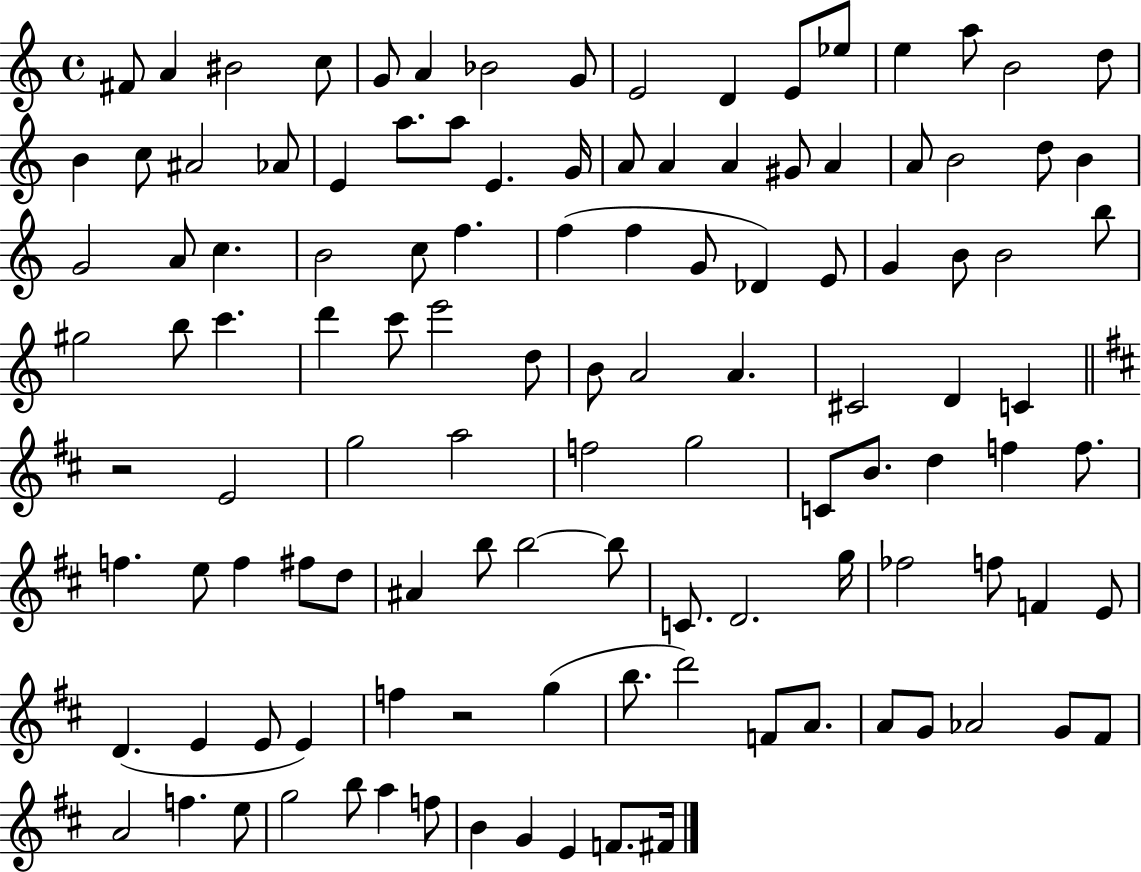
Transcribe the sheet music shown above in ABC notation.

X:1
T:
M:C
L:1/8
K:C
^F A2 ^B4 c | G A2 _B4 G | E4 D2 E _e | e2 a B4 d |
B2 c ^A4 _A | E2 a3/2 a E3 G/2 | A A2 A2 ^G A2 | A B4 d B2 |
G4 A c3 | B4 c f3 | (f2 f2 G _D2) E | G2 B B4 b |
^g4 b c'3 | d'2 c' e'4 d | B A4 A3 | ^C4 D2 =C2 ||
K:D
z4 E4 | g4 a4 | =f4 g4 | =C B3/2 d2 =f2 =f3/2 |
=f3 e =f2 ^f d | ^A2 b b4- b | =C3/2 D6 g/2 | _f4 =f =F2 E |
(D3 E2 E E2) | =f2 z4 (g2 | b3/2 d'4) =F A3/2 | A G _A4 G F |
A4 =f3 e | g4 b a2 =f | B2 G2 E2 =F3/2 ^F/2 |]